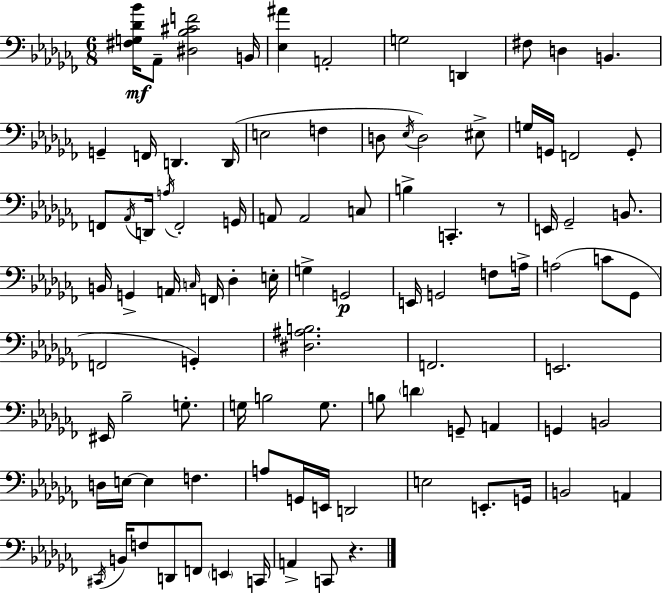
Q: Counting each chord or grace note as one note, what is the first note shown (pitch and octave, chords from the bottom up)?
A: [F#3,G3,Db4,Bb4]